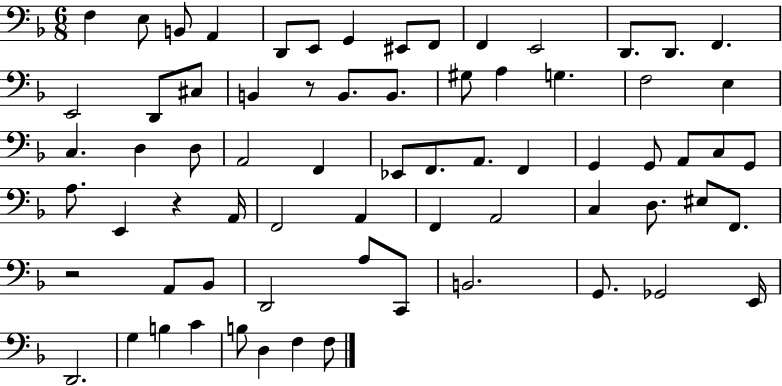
F3/q E3/e B2/e A2/q D2/e E2/e G2/q E#2/e F2/e F2/q E2/h D2/e. D2/e. F2/q. E2/h D2/e C#3/e B2/q R/e B2/e. B2/e. G#3/e A3/q G3/q. F3/h E3/q C3/q. D3/q D3/e A2/h F2/q Eb2/e F2/e. A2/e. F2/q G2/q G2/e A2/e C3/e G2/e A3/e. E2/q R/q A2/s F2/h A2/q F2/q A2/h C3/q D3/e. E#3/e F2/e. R/h A2/e Bb2/e D2/h A3/e C2/e B2/h. G2/e. Gb2/h E2/s D2/h. G3/q B3/q C4/q B3/e D3/q F3/q F3/e